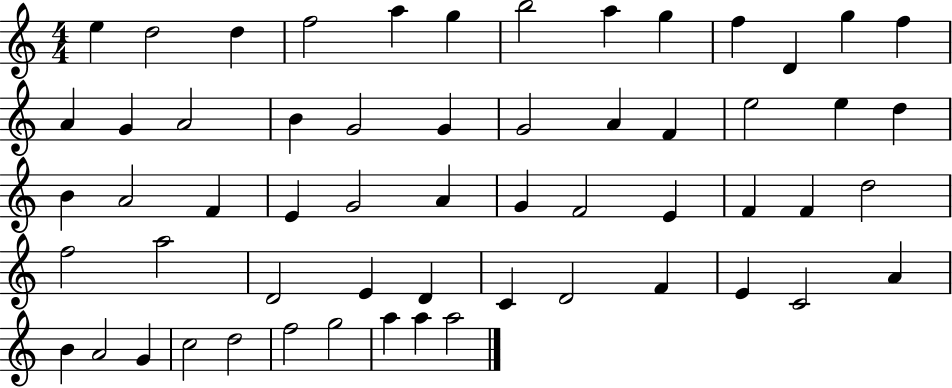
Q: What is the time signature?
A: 4/4